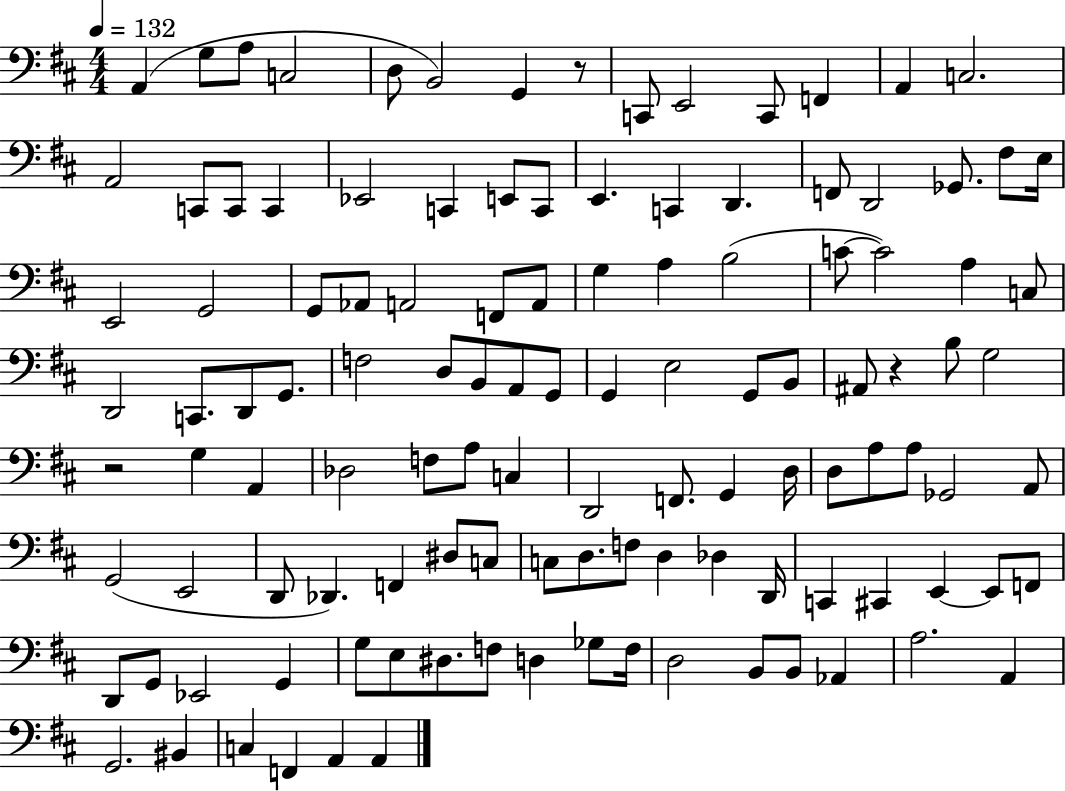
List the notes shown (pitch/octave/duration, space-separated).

A2/q G3/e A3/e C3/h D3/e B2/h G2/q R/e C2/e E2/h C2/e F2/q A2/q C3/h. A2/h C2/e C2/e C2/q Eb2/h C2/q E2/e C2/e E2/q. C2/q D2/q. F2/e D2/h Gb2/e. F#3/e E3/s E2/h G2/h G2/e Ab2/e A2/h F2/e A2/e G3/q A3/q B3/h C4/e C4/h A3/q C3/e D2/h C2/e. D2/e G2/e. F3/h D3/e B2/e A2/e G2/e G2/q E3/h G2/e B2/e A#2/e R/q B3/e G3/h R/h G3/q A2/q Db3/h F3/e A3/e C3/q D2/h F2/e. G2/q D3/s D3/e A3/e A3/e Gb2/h A2/e G2/h E2/h D2/e Db2/q. F2/q D#3/e C3/e C3/e D3/e. F3/e D3/q Db3/q D2/s C2/q C#2/q E2/q E2/e F2/e D2/e G2/e Eb2/h G2/q G3/e E3/e D#3/e. F3/e D3/q Gb3/e F3/s D3/h B2/e B2/e Ab2/q A3/h. A2/q G2/h. B#2/q C3/q F2/q A2/q A2/q